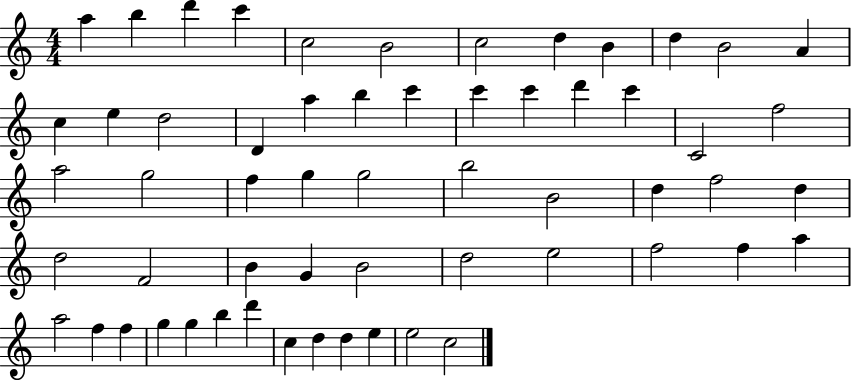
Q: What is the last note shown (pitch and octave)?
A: C5